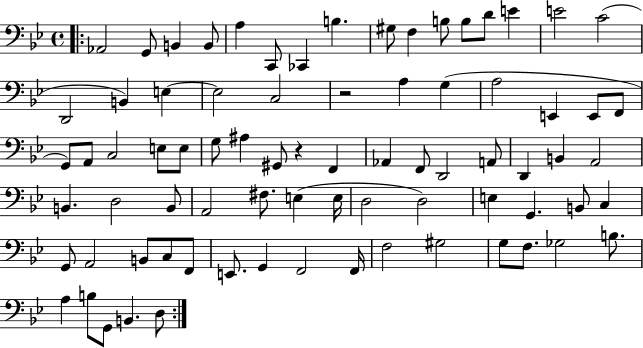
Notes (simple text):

Ab2/h G2/e B2/q B2/e A3/q C2/e Cb2/q B3/q. G#3/e F3/q B3/e B3/e D4/e E4/q E4/h C4/h D2/h B2/q E3/q E3/h C3/h R/h A3/q G3/q A3/h E2/q E2/e F2/e G2/e A2/e C3/h E3/e E3/e G3/e A#3/q G#2/e R/q F2/q Ab2/q F2/e D2/h A2/e D2/q B2/q A2/h B2/q. D3/h B2/e A2/h F#3/e. E3/q E3/s D3/h D3/h E3/q G2/q. B2/e C3/q G2/e A2/h B2/e C3/e F2/e E2/e. G2/q F2/h F2/s F3/h G#3/h G3/e F3/e. Gb3/h B3/e. A3/q B3/e G2/e B2/q. D3/e